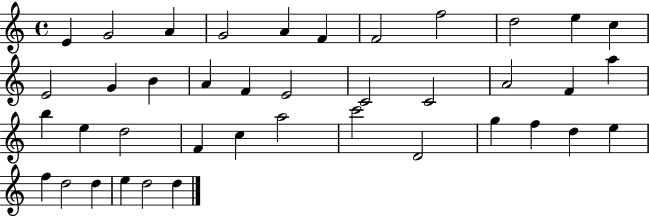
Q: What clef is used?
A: treble